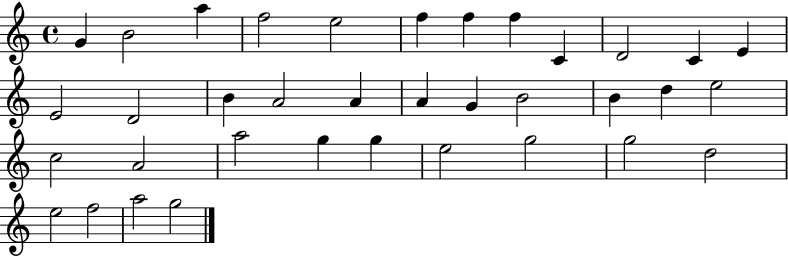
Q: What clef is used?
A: treble